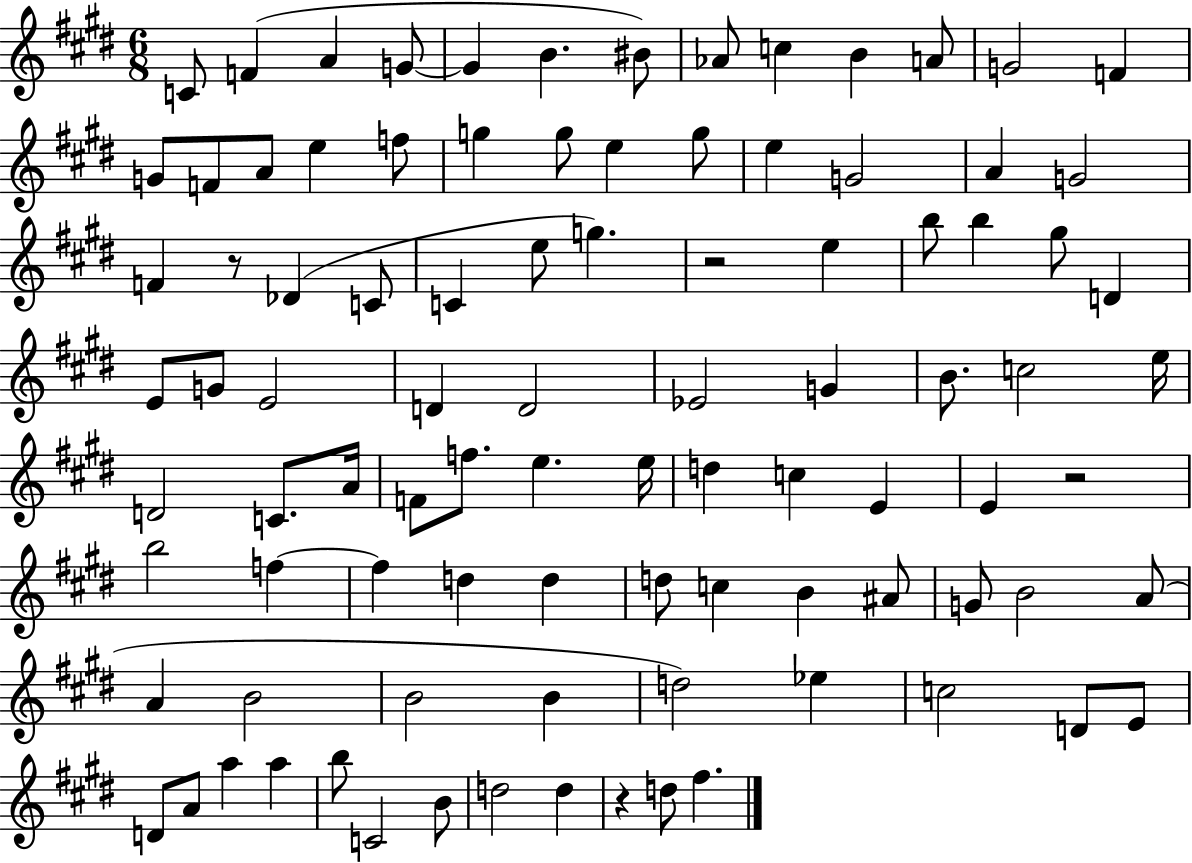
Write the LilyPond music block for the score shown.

{
  \clef treble
  \numericTimeSignature
  \time 6/8
  \key e \major
  c'8 f'4( a'4 g'8~ | g'4 b'4. bis'8) | aes'8 c''4 b'4 a'8 | g'2 f'4 | \break g'8 f'8 a'8 e''4 f''8 | g''4 g''8 e''4 g''8 | e''4 g'2 | a'4 g'2 | \break f'4 r8 des'4( c'8 | c'4 e''8 g''4.) | r2 e''4 | b''8 b''4 gis''8 d'4 | \break e'8 g'8 e'2 | d'4 d'2 | ees'2 g'4 | b'8. c''2 e''16 | \break d'2 c'8. a'16 | f'8 f''8. e''4. e''16 | d''4 c''4 e'4 | e'4 r2 | \break b''2 f''4~ | f''4 d''4 d''4 | d''8 c''4 b'4 ais'8 | g'8 b'2 a'8( | \break a'4 b'2 | b'2 b'4 | d''2) ees''4 | c''2 d'8 e'8 | \break d'8 a'8 a''4 a''4 | b''8 c'2 b'8 | d''2 d''4 | r4 d''8 fis''4. | \break \bar "|."
}